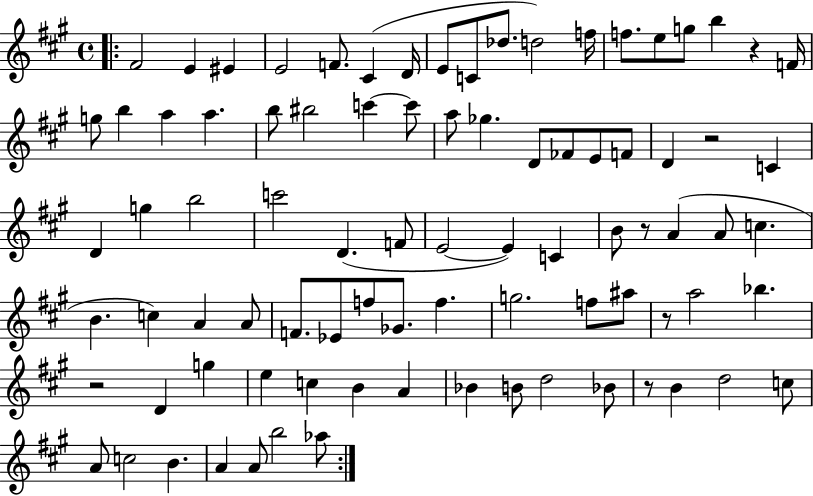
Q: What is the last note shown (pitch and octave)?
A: Ab5